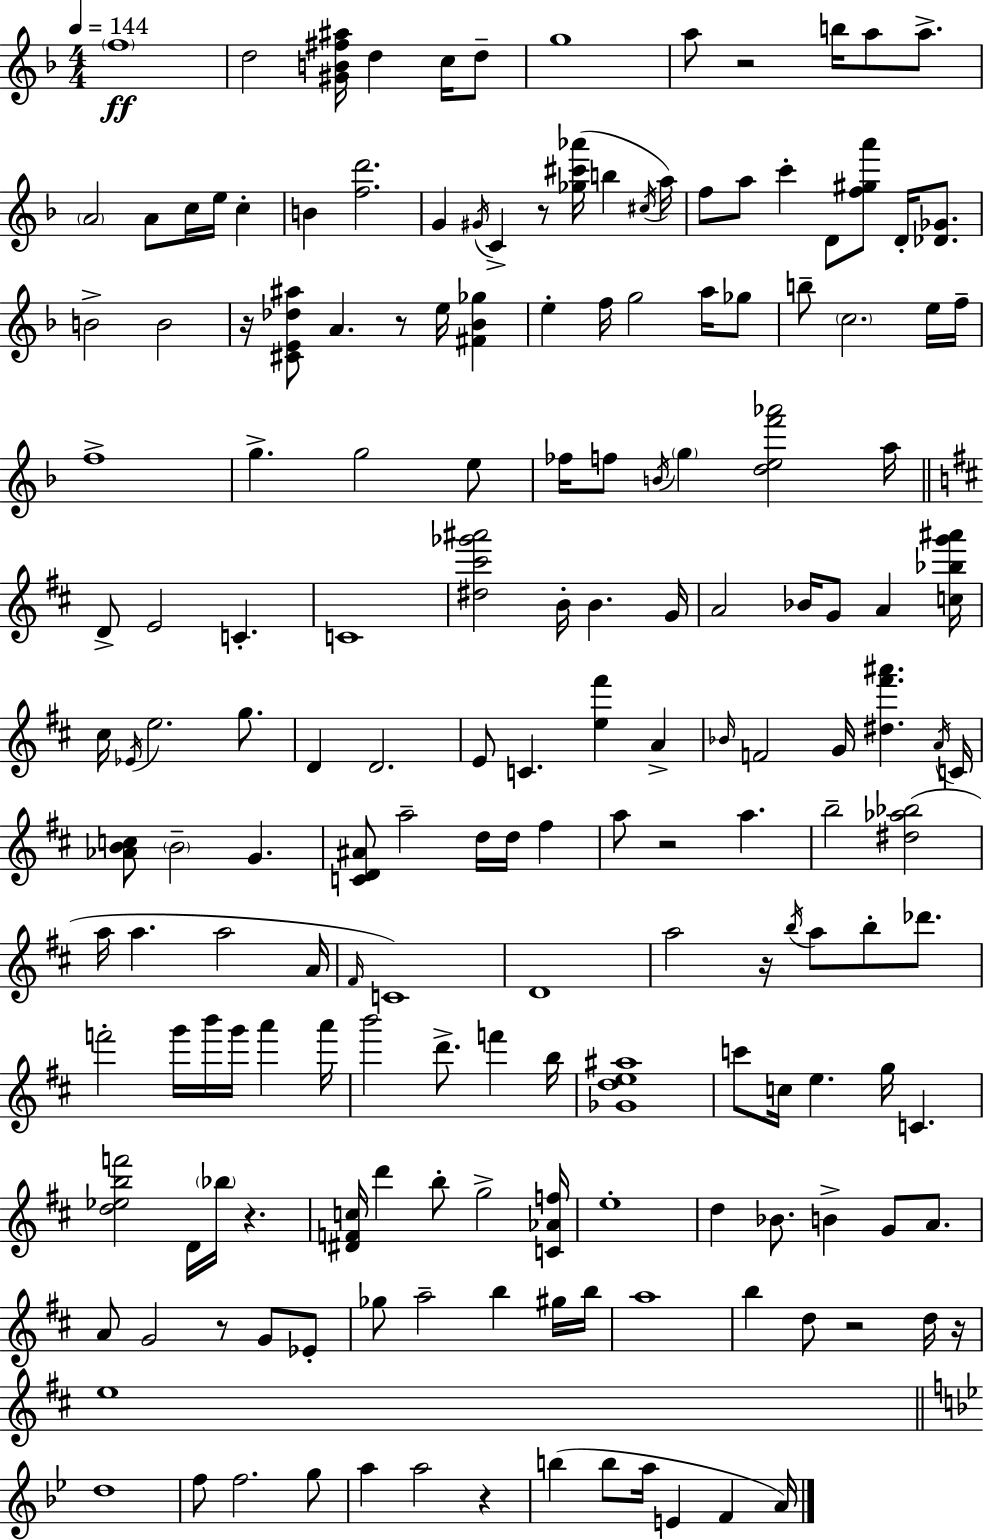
F5/w D5/h [G#4,B4,F#5,A#5]/s D5/q C5/s D5/e G5/w A5/e R/h B5/s A5/e A5/e. A4/h A4/e C5/s E5/s C5/q B4/q [F5,D6]/h. G4/q {G#4/s} C4/q R/e [Gb5,C#6,Ab6]/s B5/q {C#5/s} A5/s F5/e A5/e C6/q D4/e [F5,G#5,A6]/e D4/s [Db4,Gb4]/e. B4/h B4/h R/s [C#4,E4,Db5,A#5]/e A4/q. R/e E5/s [F#4,Bb4,Gb5]/q E5/q F5/s G5/h A5/s Gb5/e B5/e C5/h. E5/s F5/s F5/w G5/q. G5/h E5/e Fb5/s F5/e {B4/s} G5/q [D5,E5,F6,Ab6]/h A5/s D4/e E4/h C4/q. C4/w [D#5,C#6,Gb6,A#6]/h B4/s B4/q. G4/s A4/h Bb4/s G4/e A4/q [C5,Bb5,G6,A#6]/s C#5/s {Eb4/s} E5/h. G5/e. D4/q D4/h. E4/e C4/q. [E5,F#6]/q A4/q {Bb4/s} F4/h G4/s [D#5,F#6,A#6]/q. {A4/s} C4/s [Ab4,B4,C5]/e B4/h G4/q. [C4,D4,A#4]/e A5/h D5/s D5/s F#5/q A5/e R/h A5/q. B5/h [D#5,Ab5,Bb5]/h A5/s A5/q. A5/h A4/s {F#4/s} C4/w D4/w A5/h R/s {B5/s} A5/e B5/e Db6/e. F6/h G6/s B6/s G6/s A6/q A6/s B6/h D6/e. F6/q B5/s [Gb4,D5,E5,A#5]/w C6/e C5/s E5/q. G5/s C4/q. [D5,Eb5,B5,F6]/h D4/s Bb5/s R/q. [D#4,F4,C5]/s D6/q B5/e G5/h [C4,Ab4,F5]/s E5/w D5/q Bb4/e. B4/q G4/e A4/e. A4/e G4/h R/e G4/e Eb4/e Gb5/e A5/h B5/q G#5/s B5/s A5/w B5/q D5/e R/h D5/s R/s E5/w D5/w F5/e F5/h. G5/e A5/q A5/h R/q B5/q B5/e A5/s E4/q F4/q A4/s